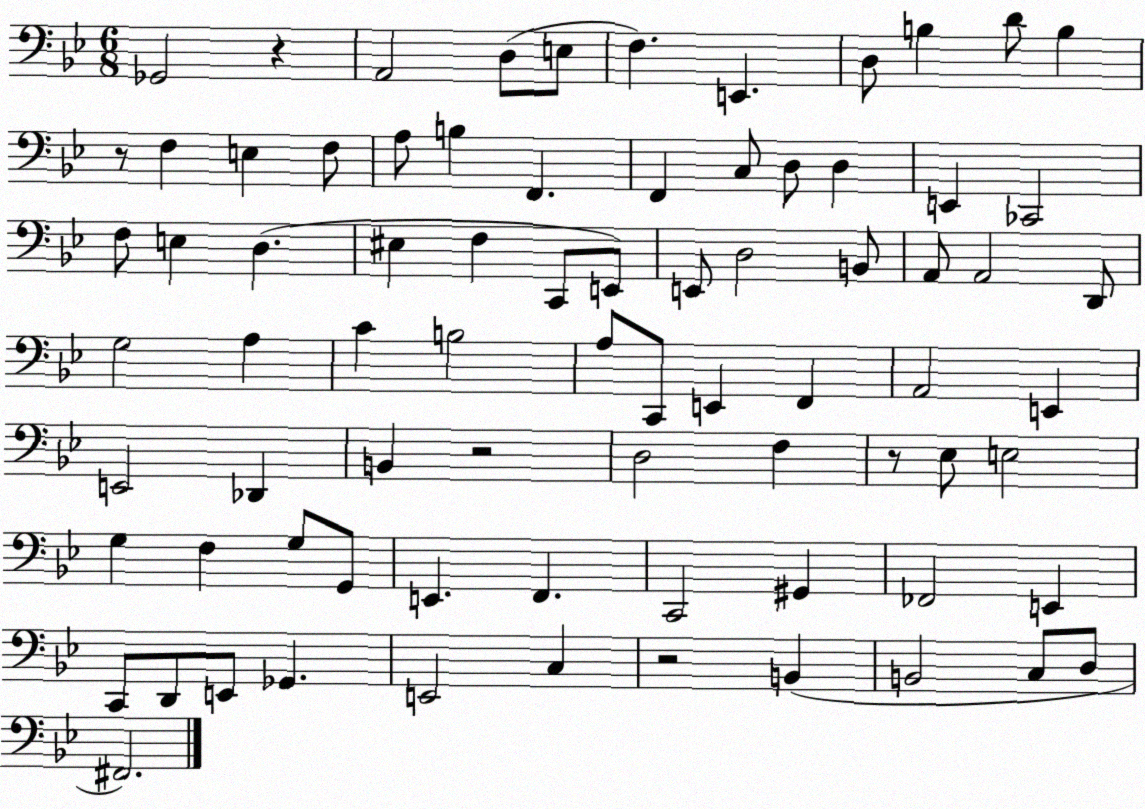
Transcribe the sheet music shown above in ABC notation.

X:1
T:
M:6/8
L:1/8
K:Bb clef=bass
_G,,4 z2 | A,,4 (D, =E, | F,3) =E,,3 | D, =B,2 D =B,2 |
z F,2 =E,2 F, | A, =B,2 F,,3 | F,,2 C, D, D,2 | =E,,2 _C,,4 |
F, =E,2 (D,3 | ^E,2 F,2 C,, =E,,) | =E,, D,4 =B,, | A,, A,,4 D,, |
G,4 A,2 | C2 =B,4 | A, C,, =E,,2 F,,2 | A,,4 =E,,2 |
=E,,4 _D,,2 | =B,,2 z4 | D,4 F,2 | z E, =E,4 |
G,2 F,2 G, G,, | =E,,3 F,,3 | C,,4 ^G,,2 | _F,,4 =E,,2 |
C,, D,, =E,, _G,,3 | =E,,4 C,2 | z4 (=B,,2 | =B,,4 C, D, |
^F,,6) |]